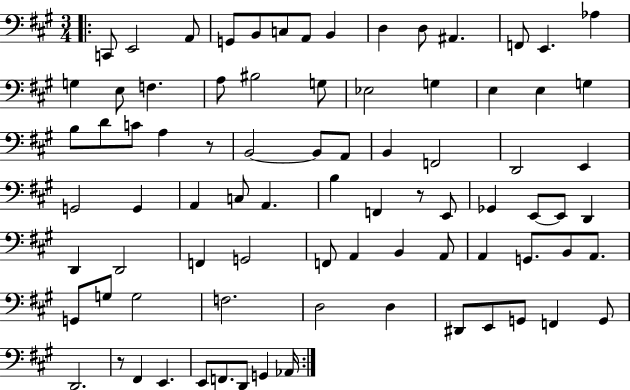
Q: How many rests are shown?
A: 3